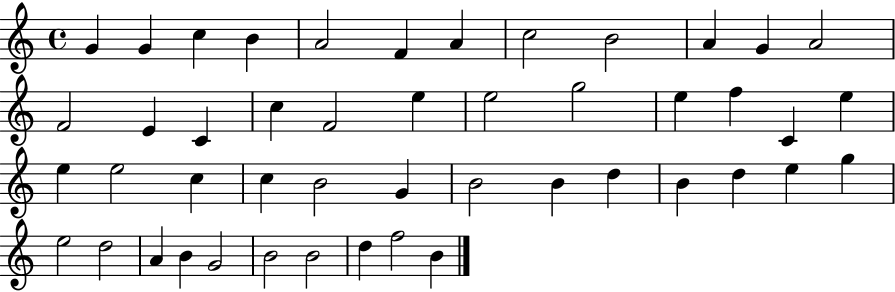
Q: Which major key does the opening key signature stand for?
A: C major